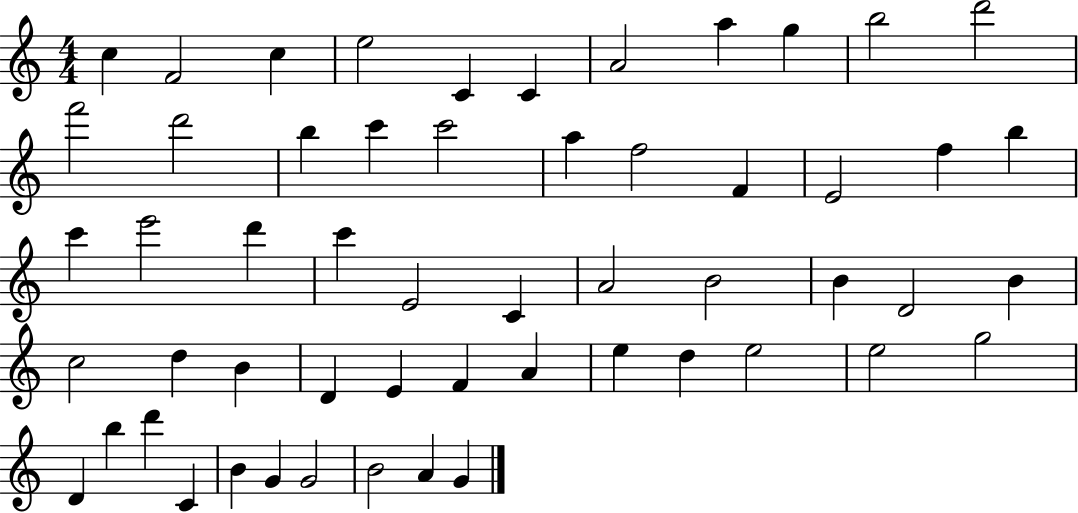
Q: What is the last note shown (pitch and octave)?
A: G4